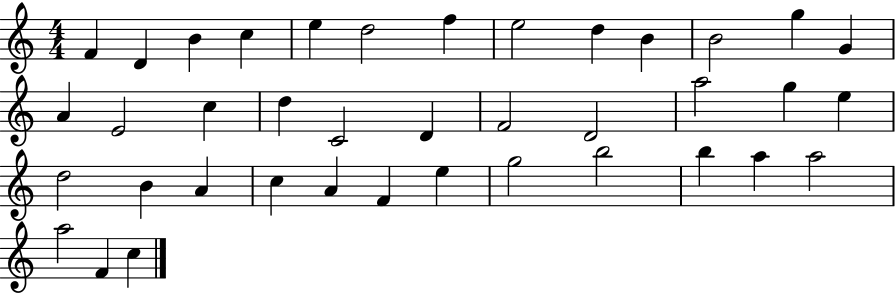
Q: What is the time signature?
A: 4/4